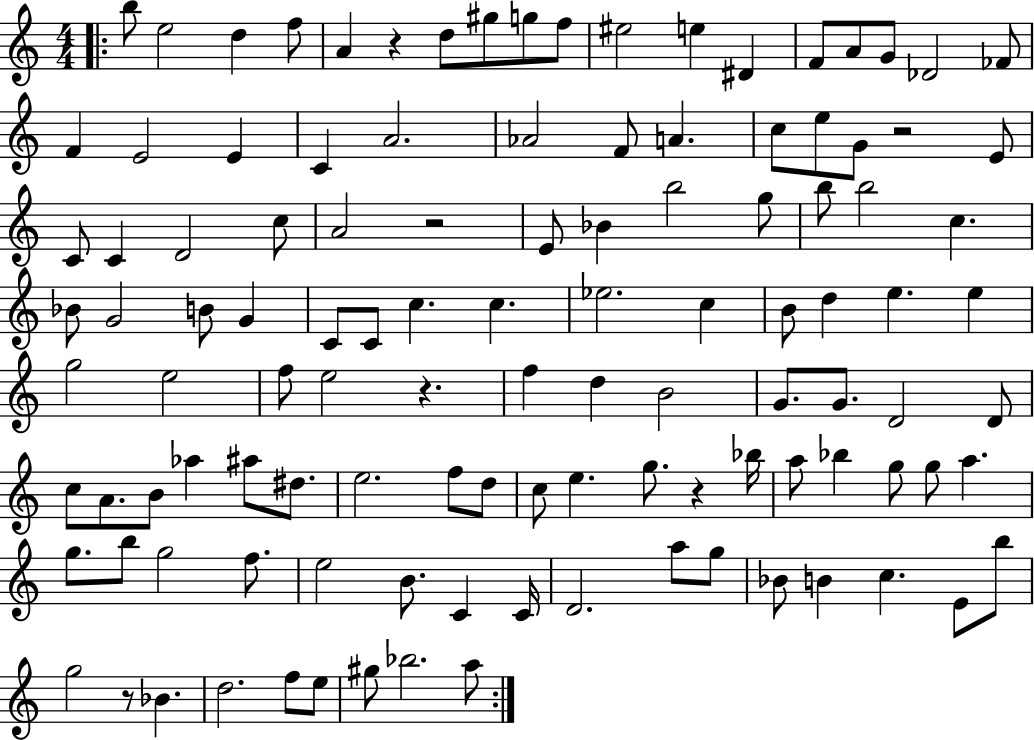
B5/e E5/h D5/q F5/e A4/q R/q D5/e G#5/e G5/e F5/e E#5/h E5/q D#4/q F4/e A4/e G4/e Db4/h Fb4/e F4/q E4/h E4/q C4/q A4/h. Ab4/h F4/e A4/q. C5/e E5/e G4/e R/h E4/e C4/e C4/q D4/h C5/e A4/h R/h E4/e Bb4/q B5/h G5/e B5/e B5/h C5/q. Bb4/e G4/h B4/e G4/q C4/e C4/e C5/q. C5/q. Eb5/h. C5/q B4/e D5/q E5/q. E5/q G5/h E5/h F5/e E5/h R/q. F5/q D5/q B4/h G4/e. G4/e. D4/h D4/e C5/e A4/e. B4/e Ab5/q A#5/e D#5/e. E5/h. F5/e D5/e C5/e E5/q. G5/e. R/q Bb5/s A5/e Bb5/q G5/e G5/e A5/q. G5/e. B5/e G5/h F5/e. E5/h B4/e. C4/q C4/s D4/h. A5/e G5/e Bb4/e B4/q C5/q. E4/e B5/e G5/h R/e Bb4/q. D5/h. F5/e E5/e G#5/e Bb5/h. A5/e